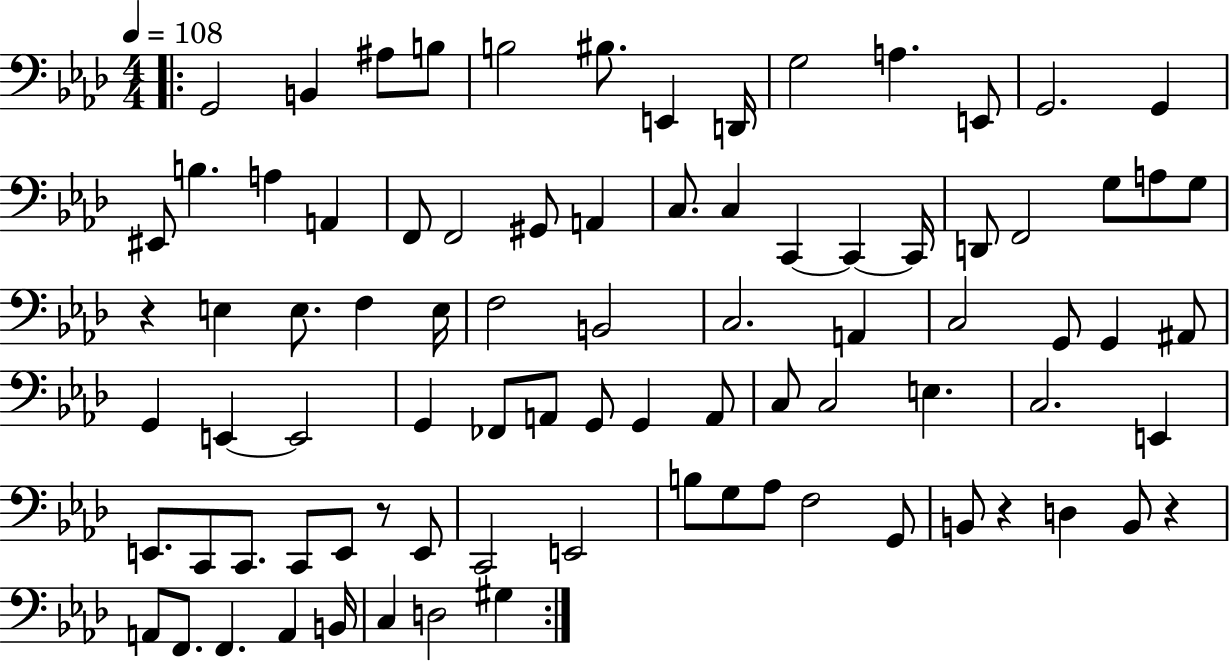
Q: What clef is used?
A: bass